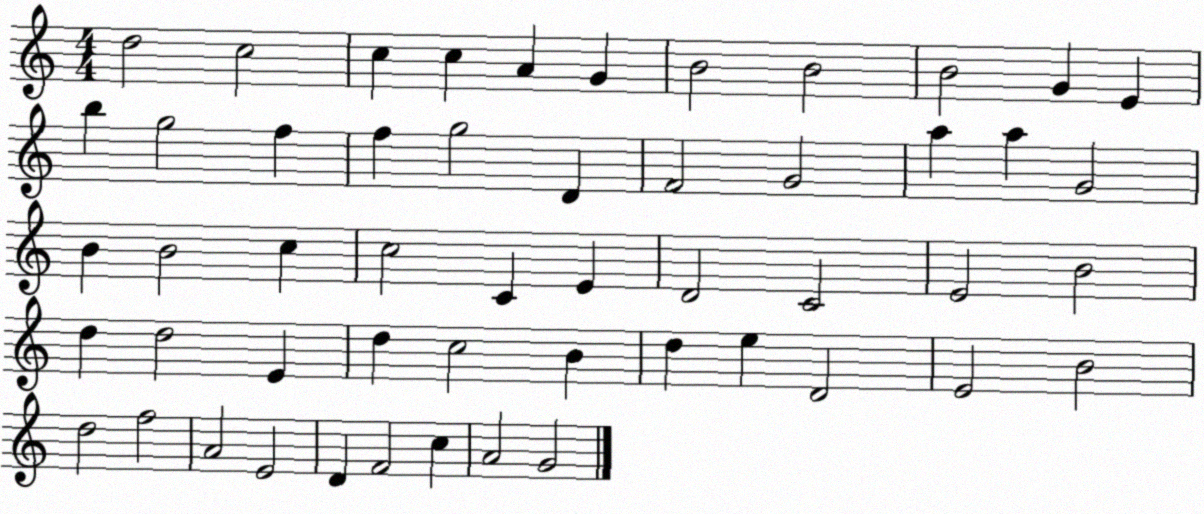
X:1
T:
M:4/4
L:1/8
K:C
d4 c4 | c2 c2 A2 G2 | B4 B4 | B4 G2 E2 |
b2 g4 f2 | f2 g4 D2 | F4 G4 | a2 a2 G4 |
B2 B4 c2 | c4 C2 E2 | D4 C4 | E4 B4 |
d2 d4 E2 | d2 c4 B2 | d2 e2 D4 | E4 B4 |
d4 f4 | A4 E4 | D2 F4 c2 | A4 G4 |]